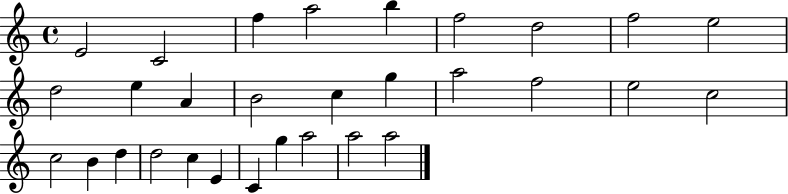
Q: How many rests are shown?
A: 0